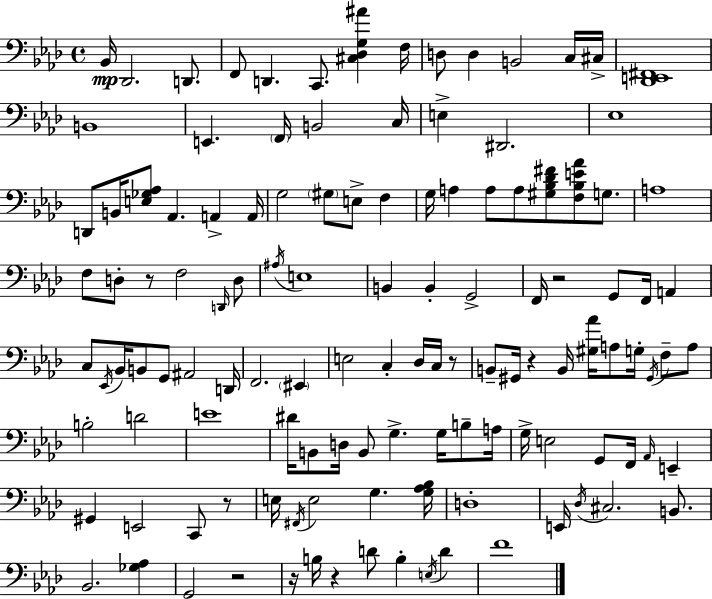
Bb2/s Db2/h. D2/e. F2/e D2/q. C2/e. [C#3,Db3,G3,A#4]/q F3/s D3/e D3/q B2/h C3/s C#3/s [Db2,E2,F#2]/w B2/w E2/q. F2/s B2/h C3/s E3/q D#2/h. Eb3/w D2/e B2/s [E3,Gb3,Ab3]/e Ab2/q. A2/q A2/s G3/h G#3/e E3/e F3/q G3/s A3/q A3/e A3/e [G#3,Bb3,Db4,F#4]/e [F3,Bb3,E4,Ab4]/e G3/e. A3/w F3/e D3/e R/e F3/h {D2/s} D3/e {A#3/s} E3/w B2/q B2/q G2/h F2/s R/h G2/e F2/s A2/q C3/e {Eb2/s} Bb2/s B2/e G2/e A#2/h D2/s F2/h. E#2/q E3/h C3/q Db3/s C3/s R/e B2/e G#2/s R/q B2/s [G#3,Ab4]/s A3/e G3/s {G#2/s} F3/e A3/e B3/h D4/h E4/w D#4/s B2/e D3/s B2/e G3/q. G3/s B3/e A3/s G3/s E3/h G2/e F2/s {Ab2/s} E2/q G#2/q E2/h C2/e R/e E3/s {F#2/s} E3/h G3/q. [G3,Ab3,Bb3]/s D3/w E2/s {Db3/s} C#3/h. B2/e. Bb2/h. [Gb3,Ab3]/q G2/h R/h R/s B3/s R/q D4/e B3/q {E3/s} D4/q F4/w